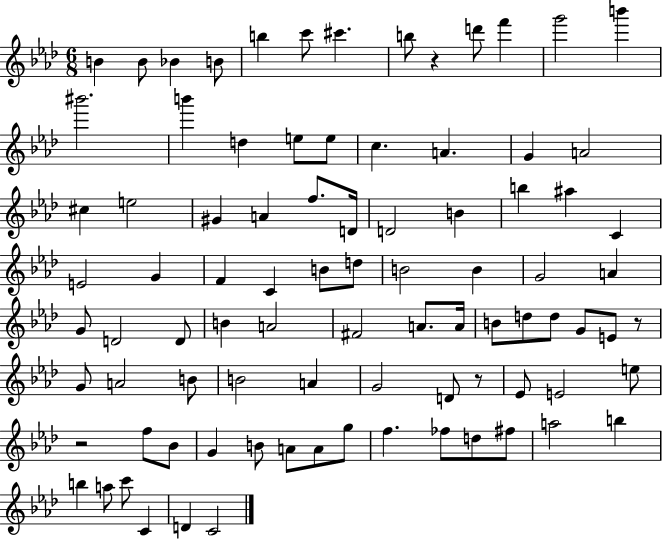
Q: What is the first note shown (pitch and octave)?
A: B4